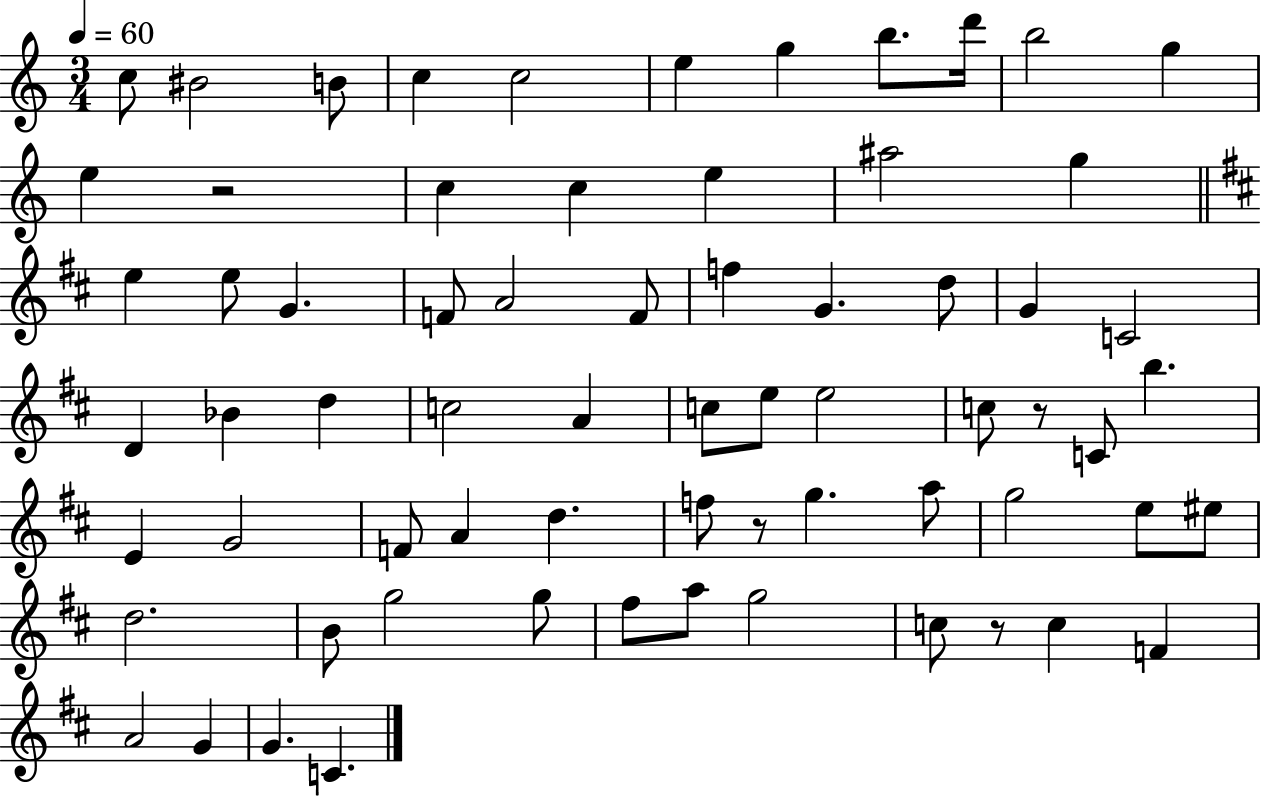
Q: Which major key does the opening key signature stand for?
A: C major